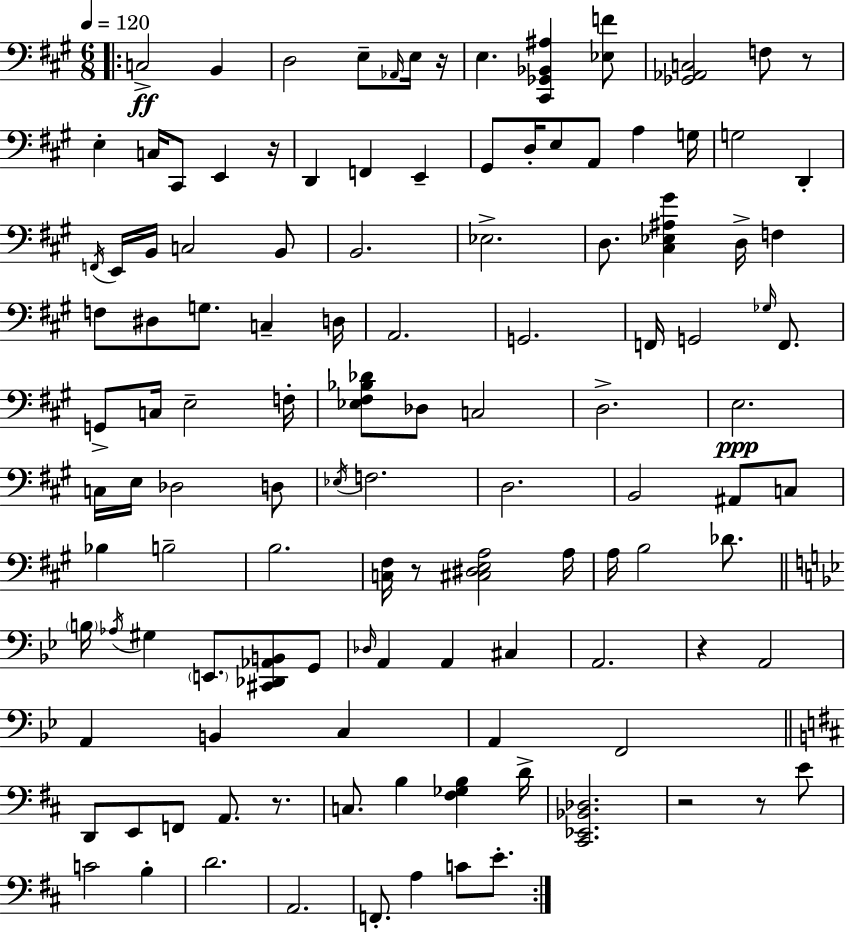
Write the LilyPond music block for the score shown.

{
  \clef bass
  \numericTimeSignature
  \time 6/8
  \key a \major
  \tempo 4 = 120
  \repeat volta 2 { \bar ".|:" c2->\ff b,4 | d2 e8-- \grace { aes,16 } e16 r16 | e4. <cis, ges, bes, ais>4 <ees f'>8 | <ges, aes, c>2 f8 r8 | \break e4-. c16 cis,8 e,4 r16 | d,4 f,4 e,4-- | gis,8 d16-. e8 a,8 a4 g16 | g2 d,4-. | \break \acciaccatura { f,16 } e,16 b,16 c2 b,8 | b,2. | ees2.-> | d8. <cis ees ais gis'>4 d16-> f4 | \break f8 dis8 g8. c4-- d16 | a,2. | g,2. | f,16 g,2 \grace { ges16 } f,8. | \break g,8-> c16 e2-- f16-. | <ees fis bes des'>8 des8 c2 | d2.-> | e2.\ppp | \break c16 e16 des2 d8 | \acciaccatura { ees16 } f2. | d2. | b,2 ais,8 c8 | \break bes4 b2-- | b2. | <c fis>16 r8 <cis dis e a>2 a16 | a16 b2 des'8. | \break \bar "||" \break \key bes \major \parenthesize b16 \acciaccatura { aes16 } gis4 \parenthesize e,8. <cis, des, aes, b,>8 g,8 | \grace { des16 } a,4 a,4 cis4 | a,2. | r4 a,2 | \break a,4 b,4 c4 | a,4 f,2 | \bar "||" \break \key d \major d,8 e,8 f,8 a,8. r8. | c8. b4 <fis ges b>4 d'16-> | <cis, ees, bes, des>2. | r2 r8 e'8 | \break c'2 b4-. | d'2. | a,2. | f,8.-. a4 c'8 e'8.-. | \break }
}